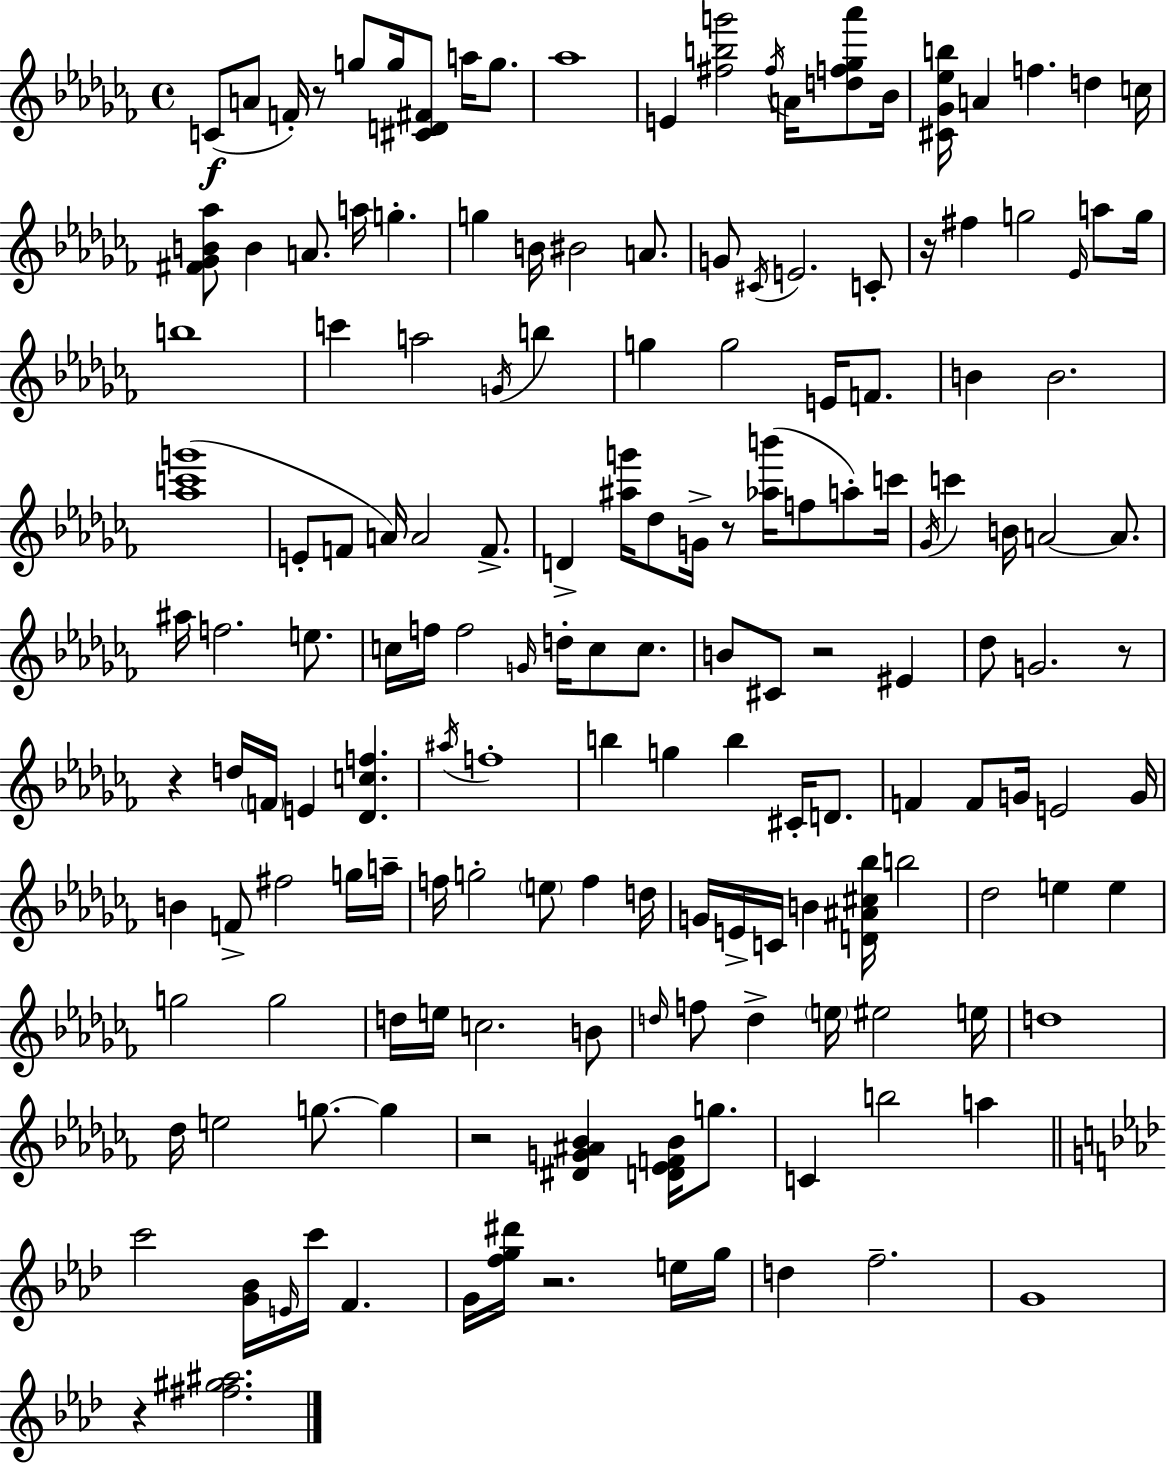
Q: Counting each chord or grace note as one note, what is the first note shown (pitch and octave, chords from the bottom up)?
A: C4